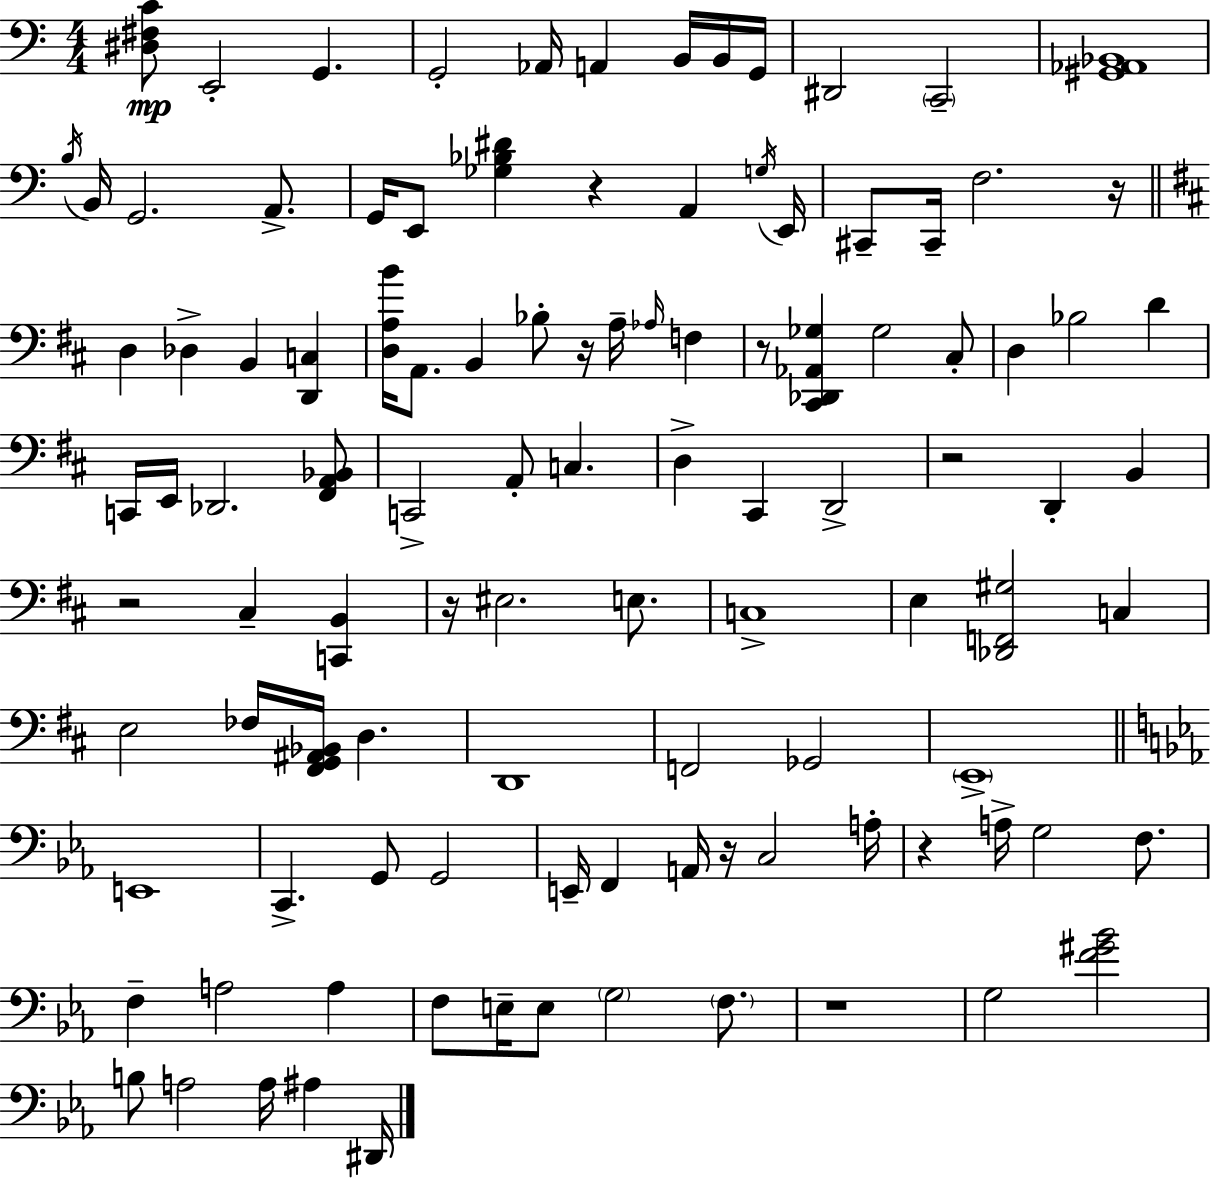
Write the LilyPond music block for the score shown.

{
  \clef bass
  \numericTimeSignature
  \time 4/4
  \key c \major
  <dis fis c'>8\mp e,2-. g,4. | g,2-. aes,16 a,4 b,16 b,16 g,16 | dis,2 \parenthesize c,2-- | <gis, aes, bes,>1 | \break \acciaccatura { b16 } b,16 g,2. a,8.-> | g,16 e,8 <ges bes dis'>4 r4 a,4 \acciaccatura { g16 } e,16 | cis,8-- cis,16-- f2. r16 | \bar "||" \break \key b \minor d4 des4-> b,4 <d, c>4 | <d a b'>16 a,8. b,4 bes8-. r16 a16-- \grace { aes16 } f4 | r8 <cis, des, aes, ges>4 ges2 cis8-. | d4 bes2 d'4 | \break c,16 e,16 des,2. <fis, a, bes,>8 | c,2-> a,8-. c4. | d4-> cis,4 d,2-> | r2 d,4-. b,4 | \break r2 cis4-- <c, b,>4 | r16 eis2. e8. | c1-> | e4 <des, f, gis>2 c4 | \break e2 fes16 <fis, g, ais, bes,>16 d4. | d,1 | f,2 ges,2 | \parenthesize e,1-> | \break \bar "||" \break \key ees \major e,1 | c,4.-> g,8 g,2 | e,16-- f,4 a,16 r16 c2 a16-. | r4 a16-> g2 f8. | \break f4-- a2 a4 | f8 e16-- e8 \parenthesize g2 \parenthesize f8. | r1 | g2 <f' gis' bes'>2 | \break b8 a2 a16 ais4 dis,16 | \bar "|."
}